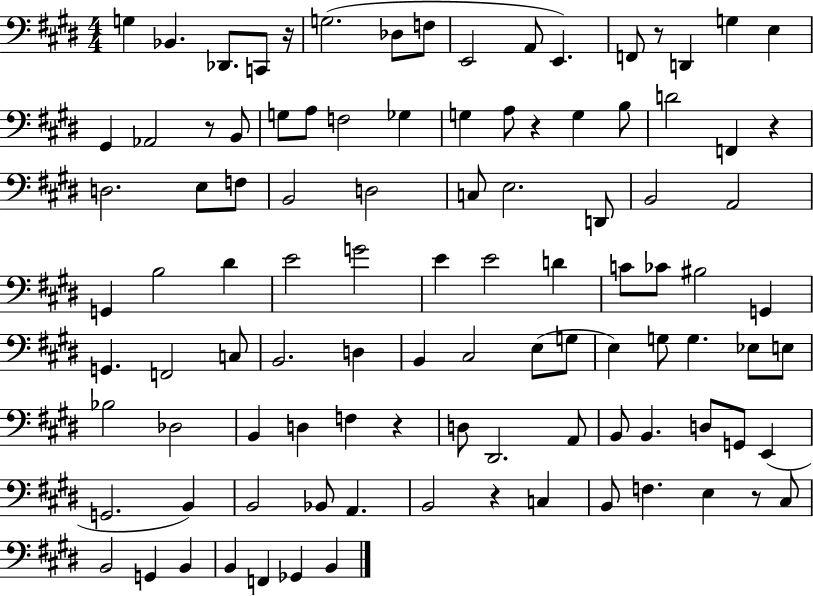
X:1
T:
M:4/4
L:1/8
K:E clef=bass
=G,2 _B,,3 _D,,3/2 =C,, z/2 | (=G,6 _D, =F, | E,,4 A,, E,,3) | =F,, z =D,,2 =G,2 E,2 |
G,,2 _A,,4 z B,, | =G, A, =F,4 _G,2 | =G,2 A, z2 =G,2 B, | =D4 =F,,2 z2 |
=D,6 E, =F, | B,,4 =D,4 | =C, E,6 =D,, | B,,4 A,,4 |
=G,,2 B,4 D2 | E4 =G4 | E2 E4 =D2 | =C _C ^B,4 =G,,2 |
=G,,3 =F,,4 =C, | B,,6 =D,2 | B,,2 C,4 (E, =G, | E,2) =G, =G,3 _E, =E, |
_B,4 _D,4 | B,,2 =D,2 =F,2 z2 | =D, ^D,,6 A,, | B,, B,,3 =D, =G,, (E,,2 |
=G,,6 B,,2) | B,,4 _B,, A,,3 | B,,4 z2 =C,2 | B,, =F,3 E,2 z C, |
B,,4 =G,,2 B,,2 | B,,2 =F,,2 _G,,2 B,,2 |]